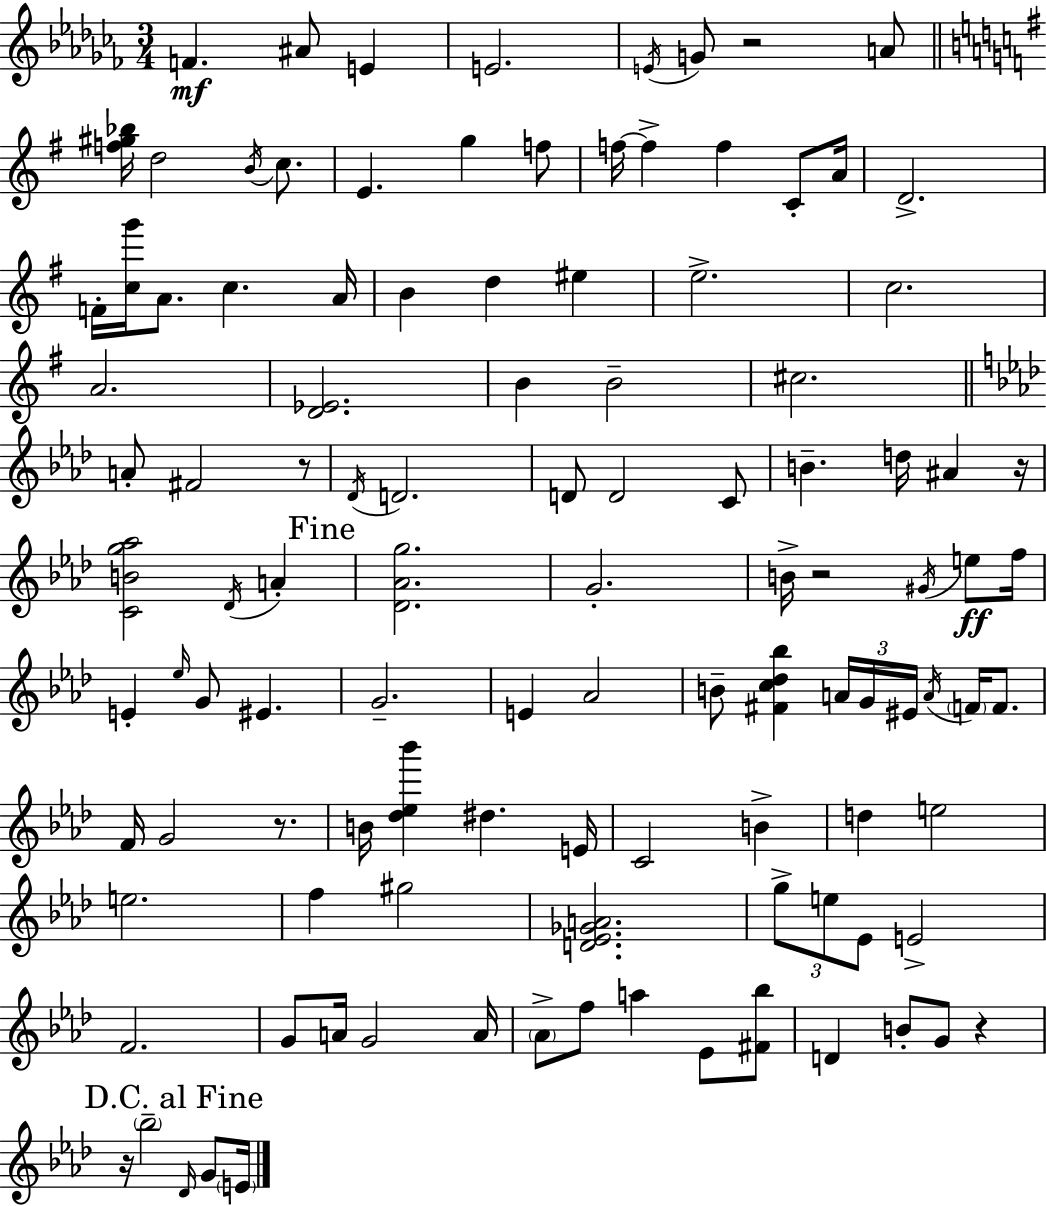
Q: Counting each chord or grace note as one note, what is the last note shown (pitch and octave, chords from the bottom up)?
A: E4